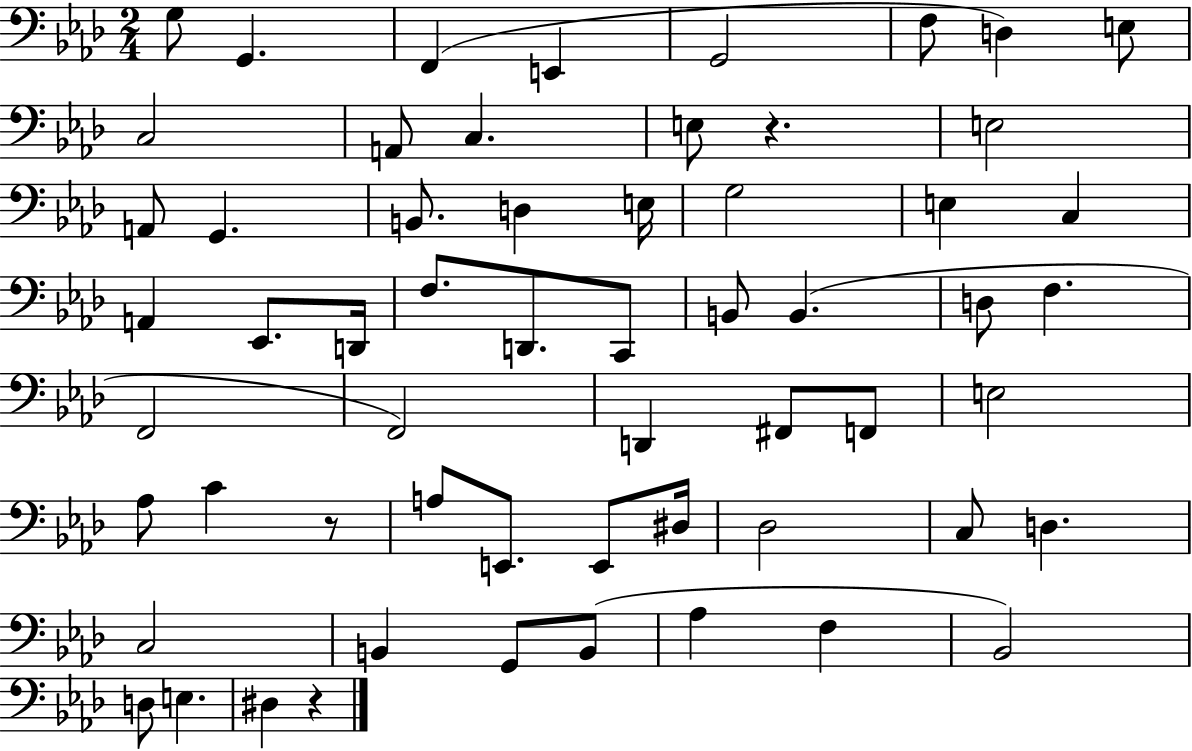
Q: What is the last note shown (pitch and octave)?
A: D#3